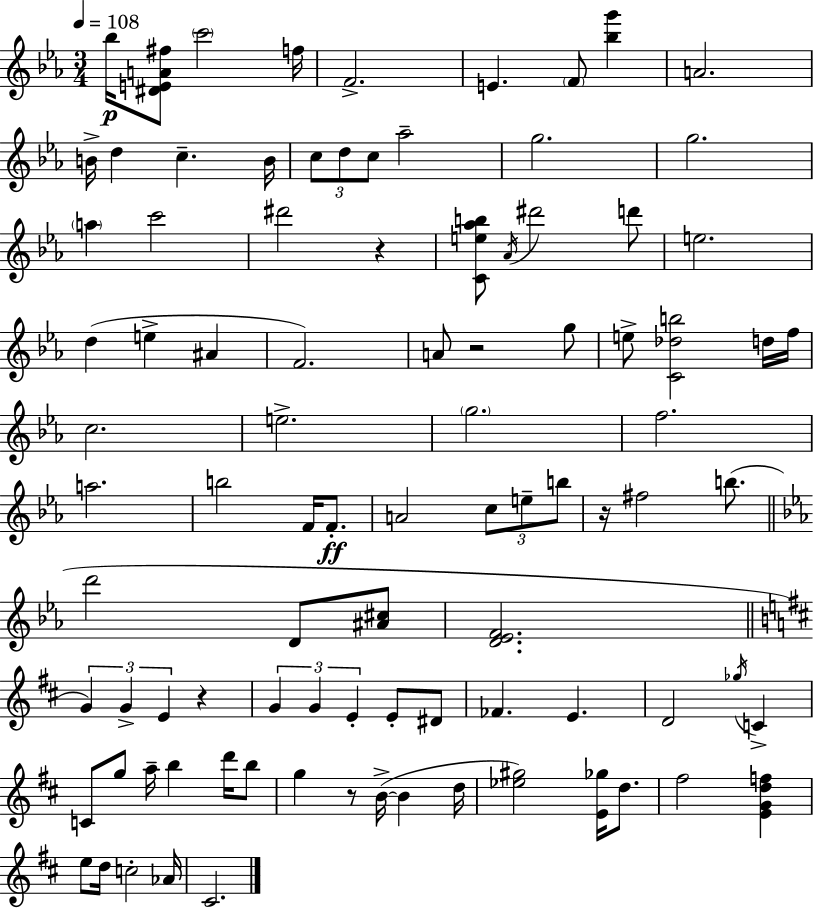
Bb5/s [D#4,E4,A4,F#5]/e C6/h F5/s F4/h. E4/q. F4/e [Bb5,G6]/q A4/h. B4/s D5/q C5/q. B4/s 3(C5/e D5/e C5/e) Ab5/h G5/h. G5/h. A5/q C6/h D#6/h R/q [C4,E5,Ab5,B5]/e {Ab4/s} D#6/h D6/e E5/h. D5/q E5/q A#4/q F4/h. A4/e R/h G5/e E5/e [C4,Db5,B5]/h D5/s F5/s C5/h. E5/h. G5/h. F5/h. A5/h. B5/h F4/s F4/e. A4/h 3(C5/e E5/e B5/e) R/s F#5/h B5/e. D6/h D4/e [A#4,C#5]/e [D4,Eb4,F4]/h. 3(G4/q G4/q E4/q) R/q 3(G4/q G4/q E4/q) E4/e D#4/e Fb4/q. E4/q. D4/h {Gb5/s} C4/q C4/e G5/e A5/s B5/q D6/s B5/e G5/q R/e B4/s B4/q D5/s [Eb5,G#5]/h [E4,Gb5]/s D5/e. F#5/h [E4,G4,D5,F5]/q E5/e D5/s C5/h Ab4/s C#4/h.